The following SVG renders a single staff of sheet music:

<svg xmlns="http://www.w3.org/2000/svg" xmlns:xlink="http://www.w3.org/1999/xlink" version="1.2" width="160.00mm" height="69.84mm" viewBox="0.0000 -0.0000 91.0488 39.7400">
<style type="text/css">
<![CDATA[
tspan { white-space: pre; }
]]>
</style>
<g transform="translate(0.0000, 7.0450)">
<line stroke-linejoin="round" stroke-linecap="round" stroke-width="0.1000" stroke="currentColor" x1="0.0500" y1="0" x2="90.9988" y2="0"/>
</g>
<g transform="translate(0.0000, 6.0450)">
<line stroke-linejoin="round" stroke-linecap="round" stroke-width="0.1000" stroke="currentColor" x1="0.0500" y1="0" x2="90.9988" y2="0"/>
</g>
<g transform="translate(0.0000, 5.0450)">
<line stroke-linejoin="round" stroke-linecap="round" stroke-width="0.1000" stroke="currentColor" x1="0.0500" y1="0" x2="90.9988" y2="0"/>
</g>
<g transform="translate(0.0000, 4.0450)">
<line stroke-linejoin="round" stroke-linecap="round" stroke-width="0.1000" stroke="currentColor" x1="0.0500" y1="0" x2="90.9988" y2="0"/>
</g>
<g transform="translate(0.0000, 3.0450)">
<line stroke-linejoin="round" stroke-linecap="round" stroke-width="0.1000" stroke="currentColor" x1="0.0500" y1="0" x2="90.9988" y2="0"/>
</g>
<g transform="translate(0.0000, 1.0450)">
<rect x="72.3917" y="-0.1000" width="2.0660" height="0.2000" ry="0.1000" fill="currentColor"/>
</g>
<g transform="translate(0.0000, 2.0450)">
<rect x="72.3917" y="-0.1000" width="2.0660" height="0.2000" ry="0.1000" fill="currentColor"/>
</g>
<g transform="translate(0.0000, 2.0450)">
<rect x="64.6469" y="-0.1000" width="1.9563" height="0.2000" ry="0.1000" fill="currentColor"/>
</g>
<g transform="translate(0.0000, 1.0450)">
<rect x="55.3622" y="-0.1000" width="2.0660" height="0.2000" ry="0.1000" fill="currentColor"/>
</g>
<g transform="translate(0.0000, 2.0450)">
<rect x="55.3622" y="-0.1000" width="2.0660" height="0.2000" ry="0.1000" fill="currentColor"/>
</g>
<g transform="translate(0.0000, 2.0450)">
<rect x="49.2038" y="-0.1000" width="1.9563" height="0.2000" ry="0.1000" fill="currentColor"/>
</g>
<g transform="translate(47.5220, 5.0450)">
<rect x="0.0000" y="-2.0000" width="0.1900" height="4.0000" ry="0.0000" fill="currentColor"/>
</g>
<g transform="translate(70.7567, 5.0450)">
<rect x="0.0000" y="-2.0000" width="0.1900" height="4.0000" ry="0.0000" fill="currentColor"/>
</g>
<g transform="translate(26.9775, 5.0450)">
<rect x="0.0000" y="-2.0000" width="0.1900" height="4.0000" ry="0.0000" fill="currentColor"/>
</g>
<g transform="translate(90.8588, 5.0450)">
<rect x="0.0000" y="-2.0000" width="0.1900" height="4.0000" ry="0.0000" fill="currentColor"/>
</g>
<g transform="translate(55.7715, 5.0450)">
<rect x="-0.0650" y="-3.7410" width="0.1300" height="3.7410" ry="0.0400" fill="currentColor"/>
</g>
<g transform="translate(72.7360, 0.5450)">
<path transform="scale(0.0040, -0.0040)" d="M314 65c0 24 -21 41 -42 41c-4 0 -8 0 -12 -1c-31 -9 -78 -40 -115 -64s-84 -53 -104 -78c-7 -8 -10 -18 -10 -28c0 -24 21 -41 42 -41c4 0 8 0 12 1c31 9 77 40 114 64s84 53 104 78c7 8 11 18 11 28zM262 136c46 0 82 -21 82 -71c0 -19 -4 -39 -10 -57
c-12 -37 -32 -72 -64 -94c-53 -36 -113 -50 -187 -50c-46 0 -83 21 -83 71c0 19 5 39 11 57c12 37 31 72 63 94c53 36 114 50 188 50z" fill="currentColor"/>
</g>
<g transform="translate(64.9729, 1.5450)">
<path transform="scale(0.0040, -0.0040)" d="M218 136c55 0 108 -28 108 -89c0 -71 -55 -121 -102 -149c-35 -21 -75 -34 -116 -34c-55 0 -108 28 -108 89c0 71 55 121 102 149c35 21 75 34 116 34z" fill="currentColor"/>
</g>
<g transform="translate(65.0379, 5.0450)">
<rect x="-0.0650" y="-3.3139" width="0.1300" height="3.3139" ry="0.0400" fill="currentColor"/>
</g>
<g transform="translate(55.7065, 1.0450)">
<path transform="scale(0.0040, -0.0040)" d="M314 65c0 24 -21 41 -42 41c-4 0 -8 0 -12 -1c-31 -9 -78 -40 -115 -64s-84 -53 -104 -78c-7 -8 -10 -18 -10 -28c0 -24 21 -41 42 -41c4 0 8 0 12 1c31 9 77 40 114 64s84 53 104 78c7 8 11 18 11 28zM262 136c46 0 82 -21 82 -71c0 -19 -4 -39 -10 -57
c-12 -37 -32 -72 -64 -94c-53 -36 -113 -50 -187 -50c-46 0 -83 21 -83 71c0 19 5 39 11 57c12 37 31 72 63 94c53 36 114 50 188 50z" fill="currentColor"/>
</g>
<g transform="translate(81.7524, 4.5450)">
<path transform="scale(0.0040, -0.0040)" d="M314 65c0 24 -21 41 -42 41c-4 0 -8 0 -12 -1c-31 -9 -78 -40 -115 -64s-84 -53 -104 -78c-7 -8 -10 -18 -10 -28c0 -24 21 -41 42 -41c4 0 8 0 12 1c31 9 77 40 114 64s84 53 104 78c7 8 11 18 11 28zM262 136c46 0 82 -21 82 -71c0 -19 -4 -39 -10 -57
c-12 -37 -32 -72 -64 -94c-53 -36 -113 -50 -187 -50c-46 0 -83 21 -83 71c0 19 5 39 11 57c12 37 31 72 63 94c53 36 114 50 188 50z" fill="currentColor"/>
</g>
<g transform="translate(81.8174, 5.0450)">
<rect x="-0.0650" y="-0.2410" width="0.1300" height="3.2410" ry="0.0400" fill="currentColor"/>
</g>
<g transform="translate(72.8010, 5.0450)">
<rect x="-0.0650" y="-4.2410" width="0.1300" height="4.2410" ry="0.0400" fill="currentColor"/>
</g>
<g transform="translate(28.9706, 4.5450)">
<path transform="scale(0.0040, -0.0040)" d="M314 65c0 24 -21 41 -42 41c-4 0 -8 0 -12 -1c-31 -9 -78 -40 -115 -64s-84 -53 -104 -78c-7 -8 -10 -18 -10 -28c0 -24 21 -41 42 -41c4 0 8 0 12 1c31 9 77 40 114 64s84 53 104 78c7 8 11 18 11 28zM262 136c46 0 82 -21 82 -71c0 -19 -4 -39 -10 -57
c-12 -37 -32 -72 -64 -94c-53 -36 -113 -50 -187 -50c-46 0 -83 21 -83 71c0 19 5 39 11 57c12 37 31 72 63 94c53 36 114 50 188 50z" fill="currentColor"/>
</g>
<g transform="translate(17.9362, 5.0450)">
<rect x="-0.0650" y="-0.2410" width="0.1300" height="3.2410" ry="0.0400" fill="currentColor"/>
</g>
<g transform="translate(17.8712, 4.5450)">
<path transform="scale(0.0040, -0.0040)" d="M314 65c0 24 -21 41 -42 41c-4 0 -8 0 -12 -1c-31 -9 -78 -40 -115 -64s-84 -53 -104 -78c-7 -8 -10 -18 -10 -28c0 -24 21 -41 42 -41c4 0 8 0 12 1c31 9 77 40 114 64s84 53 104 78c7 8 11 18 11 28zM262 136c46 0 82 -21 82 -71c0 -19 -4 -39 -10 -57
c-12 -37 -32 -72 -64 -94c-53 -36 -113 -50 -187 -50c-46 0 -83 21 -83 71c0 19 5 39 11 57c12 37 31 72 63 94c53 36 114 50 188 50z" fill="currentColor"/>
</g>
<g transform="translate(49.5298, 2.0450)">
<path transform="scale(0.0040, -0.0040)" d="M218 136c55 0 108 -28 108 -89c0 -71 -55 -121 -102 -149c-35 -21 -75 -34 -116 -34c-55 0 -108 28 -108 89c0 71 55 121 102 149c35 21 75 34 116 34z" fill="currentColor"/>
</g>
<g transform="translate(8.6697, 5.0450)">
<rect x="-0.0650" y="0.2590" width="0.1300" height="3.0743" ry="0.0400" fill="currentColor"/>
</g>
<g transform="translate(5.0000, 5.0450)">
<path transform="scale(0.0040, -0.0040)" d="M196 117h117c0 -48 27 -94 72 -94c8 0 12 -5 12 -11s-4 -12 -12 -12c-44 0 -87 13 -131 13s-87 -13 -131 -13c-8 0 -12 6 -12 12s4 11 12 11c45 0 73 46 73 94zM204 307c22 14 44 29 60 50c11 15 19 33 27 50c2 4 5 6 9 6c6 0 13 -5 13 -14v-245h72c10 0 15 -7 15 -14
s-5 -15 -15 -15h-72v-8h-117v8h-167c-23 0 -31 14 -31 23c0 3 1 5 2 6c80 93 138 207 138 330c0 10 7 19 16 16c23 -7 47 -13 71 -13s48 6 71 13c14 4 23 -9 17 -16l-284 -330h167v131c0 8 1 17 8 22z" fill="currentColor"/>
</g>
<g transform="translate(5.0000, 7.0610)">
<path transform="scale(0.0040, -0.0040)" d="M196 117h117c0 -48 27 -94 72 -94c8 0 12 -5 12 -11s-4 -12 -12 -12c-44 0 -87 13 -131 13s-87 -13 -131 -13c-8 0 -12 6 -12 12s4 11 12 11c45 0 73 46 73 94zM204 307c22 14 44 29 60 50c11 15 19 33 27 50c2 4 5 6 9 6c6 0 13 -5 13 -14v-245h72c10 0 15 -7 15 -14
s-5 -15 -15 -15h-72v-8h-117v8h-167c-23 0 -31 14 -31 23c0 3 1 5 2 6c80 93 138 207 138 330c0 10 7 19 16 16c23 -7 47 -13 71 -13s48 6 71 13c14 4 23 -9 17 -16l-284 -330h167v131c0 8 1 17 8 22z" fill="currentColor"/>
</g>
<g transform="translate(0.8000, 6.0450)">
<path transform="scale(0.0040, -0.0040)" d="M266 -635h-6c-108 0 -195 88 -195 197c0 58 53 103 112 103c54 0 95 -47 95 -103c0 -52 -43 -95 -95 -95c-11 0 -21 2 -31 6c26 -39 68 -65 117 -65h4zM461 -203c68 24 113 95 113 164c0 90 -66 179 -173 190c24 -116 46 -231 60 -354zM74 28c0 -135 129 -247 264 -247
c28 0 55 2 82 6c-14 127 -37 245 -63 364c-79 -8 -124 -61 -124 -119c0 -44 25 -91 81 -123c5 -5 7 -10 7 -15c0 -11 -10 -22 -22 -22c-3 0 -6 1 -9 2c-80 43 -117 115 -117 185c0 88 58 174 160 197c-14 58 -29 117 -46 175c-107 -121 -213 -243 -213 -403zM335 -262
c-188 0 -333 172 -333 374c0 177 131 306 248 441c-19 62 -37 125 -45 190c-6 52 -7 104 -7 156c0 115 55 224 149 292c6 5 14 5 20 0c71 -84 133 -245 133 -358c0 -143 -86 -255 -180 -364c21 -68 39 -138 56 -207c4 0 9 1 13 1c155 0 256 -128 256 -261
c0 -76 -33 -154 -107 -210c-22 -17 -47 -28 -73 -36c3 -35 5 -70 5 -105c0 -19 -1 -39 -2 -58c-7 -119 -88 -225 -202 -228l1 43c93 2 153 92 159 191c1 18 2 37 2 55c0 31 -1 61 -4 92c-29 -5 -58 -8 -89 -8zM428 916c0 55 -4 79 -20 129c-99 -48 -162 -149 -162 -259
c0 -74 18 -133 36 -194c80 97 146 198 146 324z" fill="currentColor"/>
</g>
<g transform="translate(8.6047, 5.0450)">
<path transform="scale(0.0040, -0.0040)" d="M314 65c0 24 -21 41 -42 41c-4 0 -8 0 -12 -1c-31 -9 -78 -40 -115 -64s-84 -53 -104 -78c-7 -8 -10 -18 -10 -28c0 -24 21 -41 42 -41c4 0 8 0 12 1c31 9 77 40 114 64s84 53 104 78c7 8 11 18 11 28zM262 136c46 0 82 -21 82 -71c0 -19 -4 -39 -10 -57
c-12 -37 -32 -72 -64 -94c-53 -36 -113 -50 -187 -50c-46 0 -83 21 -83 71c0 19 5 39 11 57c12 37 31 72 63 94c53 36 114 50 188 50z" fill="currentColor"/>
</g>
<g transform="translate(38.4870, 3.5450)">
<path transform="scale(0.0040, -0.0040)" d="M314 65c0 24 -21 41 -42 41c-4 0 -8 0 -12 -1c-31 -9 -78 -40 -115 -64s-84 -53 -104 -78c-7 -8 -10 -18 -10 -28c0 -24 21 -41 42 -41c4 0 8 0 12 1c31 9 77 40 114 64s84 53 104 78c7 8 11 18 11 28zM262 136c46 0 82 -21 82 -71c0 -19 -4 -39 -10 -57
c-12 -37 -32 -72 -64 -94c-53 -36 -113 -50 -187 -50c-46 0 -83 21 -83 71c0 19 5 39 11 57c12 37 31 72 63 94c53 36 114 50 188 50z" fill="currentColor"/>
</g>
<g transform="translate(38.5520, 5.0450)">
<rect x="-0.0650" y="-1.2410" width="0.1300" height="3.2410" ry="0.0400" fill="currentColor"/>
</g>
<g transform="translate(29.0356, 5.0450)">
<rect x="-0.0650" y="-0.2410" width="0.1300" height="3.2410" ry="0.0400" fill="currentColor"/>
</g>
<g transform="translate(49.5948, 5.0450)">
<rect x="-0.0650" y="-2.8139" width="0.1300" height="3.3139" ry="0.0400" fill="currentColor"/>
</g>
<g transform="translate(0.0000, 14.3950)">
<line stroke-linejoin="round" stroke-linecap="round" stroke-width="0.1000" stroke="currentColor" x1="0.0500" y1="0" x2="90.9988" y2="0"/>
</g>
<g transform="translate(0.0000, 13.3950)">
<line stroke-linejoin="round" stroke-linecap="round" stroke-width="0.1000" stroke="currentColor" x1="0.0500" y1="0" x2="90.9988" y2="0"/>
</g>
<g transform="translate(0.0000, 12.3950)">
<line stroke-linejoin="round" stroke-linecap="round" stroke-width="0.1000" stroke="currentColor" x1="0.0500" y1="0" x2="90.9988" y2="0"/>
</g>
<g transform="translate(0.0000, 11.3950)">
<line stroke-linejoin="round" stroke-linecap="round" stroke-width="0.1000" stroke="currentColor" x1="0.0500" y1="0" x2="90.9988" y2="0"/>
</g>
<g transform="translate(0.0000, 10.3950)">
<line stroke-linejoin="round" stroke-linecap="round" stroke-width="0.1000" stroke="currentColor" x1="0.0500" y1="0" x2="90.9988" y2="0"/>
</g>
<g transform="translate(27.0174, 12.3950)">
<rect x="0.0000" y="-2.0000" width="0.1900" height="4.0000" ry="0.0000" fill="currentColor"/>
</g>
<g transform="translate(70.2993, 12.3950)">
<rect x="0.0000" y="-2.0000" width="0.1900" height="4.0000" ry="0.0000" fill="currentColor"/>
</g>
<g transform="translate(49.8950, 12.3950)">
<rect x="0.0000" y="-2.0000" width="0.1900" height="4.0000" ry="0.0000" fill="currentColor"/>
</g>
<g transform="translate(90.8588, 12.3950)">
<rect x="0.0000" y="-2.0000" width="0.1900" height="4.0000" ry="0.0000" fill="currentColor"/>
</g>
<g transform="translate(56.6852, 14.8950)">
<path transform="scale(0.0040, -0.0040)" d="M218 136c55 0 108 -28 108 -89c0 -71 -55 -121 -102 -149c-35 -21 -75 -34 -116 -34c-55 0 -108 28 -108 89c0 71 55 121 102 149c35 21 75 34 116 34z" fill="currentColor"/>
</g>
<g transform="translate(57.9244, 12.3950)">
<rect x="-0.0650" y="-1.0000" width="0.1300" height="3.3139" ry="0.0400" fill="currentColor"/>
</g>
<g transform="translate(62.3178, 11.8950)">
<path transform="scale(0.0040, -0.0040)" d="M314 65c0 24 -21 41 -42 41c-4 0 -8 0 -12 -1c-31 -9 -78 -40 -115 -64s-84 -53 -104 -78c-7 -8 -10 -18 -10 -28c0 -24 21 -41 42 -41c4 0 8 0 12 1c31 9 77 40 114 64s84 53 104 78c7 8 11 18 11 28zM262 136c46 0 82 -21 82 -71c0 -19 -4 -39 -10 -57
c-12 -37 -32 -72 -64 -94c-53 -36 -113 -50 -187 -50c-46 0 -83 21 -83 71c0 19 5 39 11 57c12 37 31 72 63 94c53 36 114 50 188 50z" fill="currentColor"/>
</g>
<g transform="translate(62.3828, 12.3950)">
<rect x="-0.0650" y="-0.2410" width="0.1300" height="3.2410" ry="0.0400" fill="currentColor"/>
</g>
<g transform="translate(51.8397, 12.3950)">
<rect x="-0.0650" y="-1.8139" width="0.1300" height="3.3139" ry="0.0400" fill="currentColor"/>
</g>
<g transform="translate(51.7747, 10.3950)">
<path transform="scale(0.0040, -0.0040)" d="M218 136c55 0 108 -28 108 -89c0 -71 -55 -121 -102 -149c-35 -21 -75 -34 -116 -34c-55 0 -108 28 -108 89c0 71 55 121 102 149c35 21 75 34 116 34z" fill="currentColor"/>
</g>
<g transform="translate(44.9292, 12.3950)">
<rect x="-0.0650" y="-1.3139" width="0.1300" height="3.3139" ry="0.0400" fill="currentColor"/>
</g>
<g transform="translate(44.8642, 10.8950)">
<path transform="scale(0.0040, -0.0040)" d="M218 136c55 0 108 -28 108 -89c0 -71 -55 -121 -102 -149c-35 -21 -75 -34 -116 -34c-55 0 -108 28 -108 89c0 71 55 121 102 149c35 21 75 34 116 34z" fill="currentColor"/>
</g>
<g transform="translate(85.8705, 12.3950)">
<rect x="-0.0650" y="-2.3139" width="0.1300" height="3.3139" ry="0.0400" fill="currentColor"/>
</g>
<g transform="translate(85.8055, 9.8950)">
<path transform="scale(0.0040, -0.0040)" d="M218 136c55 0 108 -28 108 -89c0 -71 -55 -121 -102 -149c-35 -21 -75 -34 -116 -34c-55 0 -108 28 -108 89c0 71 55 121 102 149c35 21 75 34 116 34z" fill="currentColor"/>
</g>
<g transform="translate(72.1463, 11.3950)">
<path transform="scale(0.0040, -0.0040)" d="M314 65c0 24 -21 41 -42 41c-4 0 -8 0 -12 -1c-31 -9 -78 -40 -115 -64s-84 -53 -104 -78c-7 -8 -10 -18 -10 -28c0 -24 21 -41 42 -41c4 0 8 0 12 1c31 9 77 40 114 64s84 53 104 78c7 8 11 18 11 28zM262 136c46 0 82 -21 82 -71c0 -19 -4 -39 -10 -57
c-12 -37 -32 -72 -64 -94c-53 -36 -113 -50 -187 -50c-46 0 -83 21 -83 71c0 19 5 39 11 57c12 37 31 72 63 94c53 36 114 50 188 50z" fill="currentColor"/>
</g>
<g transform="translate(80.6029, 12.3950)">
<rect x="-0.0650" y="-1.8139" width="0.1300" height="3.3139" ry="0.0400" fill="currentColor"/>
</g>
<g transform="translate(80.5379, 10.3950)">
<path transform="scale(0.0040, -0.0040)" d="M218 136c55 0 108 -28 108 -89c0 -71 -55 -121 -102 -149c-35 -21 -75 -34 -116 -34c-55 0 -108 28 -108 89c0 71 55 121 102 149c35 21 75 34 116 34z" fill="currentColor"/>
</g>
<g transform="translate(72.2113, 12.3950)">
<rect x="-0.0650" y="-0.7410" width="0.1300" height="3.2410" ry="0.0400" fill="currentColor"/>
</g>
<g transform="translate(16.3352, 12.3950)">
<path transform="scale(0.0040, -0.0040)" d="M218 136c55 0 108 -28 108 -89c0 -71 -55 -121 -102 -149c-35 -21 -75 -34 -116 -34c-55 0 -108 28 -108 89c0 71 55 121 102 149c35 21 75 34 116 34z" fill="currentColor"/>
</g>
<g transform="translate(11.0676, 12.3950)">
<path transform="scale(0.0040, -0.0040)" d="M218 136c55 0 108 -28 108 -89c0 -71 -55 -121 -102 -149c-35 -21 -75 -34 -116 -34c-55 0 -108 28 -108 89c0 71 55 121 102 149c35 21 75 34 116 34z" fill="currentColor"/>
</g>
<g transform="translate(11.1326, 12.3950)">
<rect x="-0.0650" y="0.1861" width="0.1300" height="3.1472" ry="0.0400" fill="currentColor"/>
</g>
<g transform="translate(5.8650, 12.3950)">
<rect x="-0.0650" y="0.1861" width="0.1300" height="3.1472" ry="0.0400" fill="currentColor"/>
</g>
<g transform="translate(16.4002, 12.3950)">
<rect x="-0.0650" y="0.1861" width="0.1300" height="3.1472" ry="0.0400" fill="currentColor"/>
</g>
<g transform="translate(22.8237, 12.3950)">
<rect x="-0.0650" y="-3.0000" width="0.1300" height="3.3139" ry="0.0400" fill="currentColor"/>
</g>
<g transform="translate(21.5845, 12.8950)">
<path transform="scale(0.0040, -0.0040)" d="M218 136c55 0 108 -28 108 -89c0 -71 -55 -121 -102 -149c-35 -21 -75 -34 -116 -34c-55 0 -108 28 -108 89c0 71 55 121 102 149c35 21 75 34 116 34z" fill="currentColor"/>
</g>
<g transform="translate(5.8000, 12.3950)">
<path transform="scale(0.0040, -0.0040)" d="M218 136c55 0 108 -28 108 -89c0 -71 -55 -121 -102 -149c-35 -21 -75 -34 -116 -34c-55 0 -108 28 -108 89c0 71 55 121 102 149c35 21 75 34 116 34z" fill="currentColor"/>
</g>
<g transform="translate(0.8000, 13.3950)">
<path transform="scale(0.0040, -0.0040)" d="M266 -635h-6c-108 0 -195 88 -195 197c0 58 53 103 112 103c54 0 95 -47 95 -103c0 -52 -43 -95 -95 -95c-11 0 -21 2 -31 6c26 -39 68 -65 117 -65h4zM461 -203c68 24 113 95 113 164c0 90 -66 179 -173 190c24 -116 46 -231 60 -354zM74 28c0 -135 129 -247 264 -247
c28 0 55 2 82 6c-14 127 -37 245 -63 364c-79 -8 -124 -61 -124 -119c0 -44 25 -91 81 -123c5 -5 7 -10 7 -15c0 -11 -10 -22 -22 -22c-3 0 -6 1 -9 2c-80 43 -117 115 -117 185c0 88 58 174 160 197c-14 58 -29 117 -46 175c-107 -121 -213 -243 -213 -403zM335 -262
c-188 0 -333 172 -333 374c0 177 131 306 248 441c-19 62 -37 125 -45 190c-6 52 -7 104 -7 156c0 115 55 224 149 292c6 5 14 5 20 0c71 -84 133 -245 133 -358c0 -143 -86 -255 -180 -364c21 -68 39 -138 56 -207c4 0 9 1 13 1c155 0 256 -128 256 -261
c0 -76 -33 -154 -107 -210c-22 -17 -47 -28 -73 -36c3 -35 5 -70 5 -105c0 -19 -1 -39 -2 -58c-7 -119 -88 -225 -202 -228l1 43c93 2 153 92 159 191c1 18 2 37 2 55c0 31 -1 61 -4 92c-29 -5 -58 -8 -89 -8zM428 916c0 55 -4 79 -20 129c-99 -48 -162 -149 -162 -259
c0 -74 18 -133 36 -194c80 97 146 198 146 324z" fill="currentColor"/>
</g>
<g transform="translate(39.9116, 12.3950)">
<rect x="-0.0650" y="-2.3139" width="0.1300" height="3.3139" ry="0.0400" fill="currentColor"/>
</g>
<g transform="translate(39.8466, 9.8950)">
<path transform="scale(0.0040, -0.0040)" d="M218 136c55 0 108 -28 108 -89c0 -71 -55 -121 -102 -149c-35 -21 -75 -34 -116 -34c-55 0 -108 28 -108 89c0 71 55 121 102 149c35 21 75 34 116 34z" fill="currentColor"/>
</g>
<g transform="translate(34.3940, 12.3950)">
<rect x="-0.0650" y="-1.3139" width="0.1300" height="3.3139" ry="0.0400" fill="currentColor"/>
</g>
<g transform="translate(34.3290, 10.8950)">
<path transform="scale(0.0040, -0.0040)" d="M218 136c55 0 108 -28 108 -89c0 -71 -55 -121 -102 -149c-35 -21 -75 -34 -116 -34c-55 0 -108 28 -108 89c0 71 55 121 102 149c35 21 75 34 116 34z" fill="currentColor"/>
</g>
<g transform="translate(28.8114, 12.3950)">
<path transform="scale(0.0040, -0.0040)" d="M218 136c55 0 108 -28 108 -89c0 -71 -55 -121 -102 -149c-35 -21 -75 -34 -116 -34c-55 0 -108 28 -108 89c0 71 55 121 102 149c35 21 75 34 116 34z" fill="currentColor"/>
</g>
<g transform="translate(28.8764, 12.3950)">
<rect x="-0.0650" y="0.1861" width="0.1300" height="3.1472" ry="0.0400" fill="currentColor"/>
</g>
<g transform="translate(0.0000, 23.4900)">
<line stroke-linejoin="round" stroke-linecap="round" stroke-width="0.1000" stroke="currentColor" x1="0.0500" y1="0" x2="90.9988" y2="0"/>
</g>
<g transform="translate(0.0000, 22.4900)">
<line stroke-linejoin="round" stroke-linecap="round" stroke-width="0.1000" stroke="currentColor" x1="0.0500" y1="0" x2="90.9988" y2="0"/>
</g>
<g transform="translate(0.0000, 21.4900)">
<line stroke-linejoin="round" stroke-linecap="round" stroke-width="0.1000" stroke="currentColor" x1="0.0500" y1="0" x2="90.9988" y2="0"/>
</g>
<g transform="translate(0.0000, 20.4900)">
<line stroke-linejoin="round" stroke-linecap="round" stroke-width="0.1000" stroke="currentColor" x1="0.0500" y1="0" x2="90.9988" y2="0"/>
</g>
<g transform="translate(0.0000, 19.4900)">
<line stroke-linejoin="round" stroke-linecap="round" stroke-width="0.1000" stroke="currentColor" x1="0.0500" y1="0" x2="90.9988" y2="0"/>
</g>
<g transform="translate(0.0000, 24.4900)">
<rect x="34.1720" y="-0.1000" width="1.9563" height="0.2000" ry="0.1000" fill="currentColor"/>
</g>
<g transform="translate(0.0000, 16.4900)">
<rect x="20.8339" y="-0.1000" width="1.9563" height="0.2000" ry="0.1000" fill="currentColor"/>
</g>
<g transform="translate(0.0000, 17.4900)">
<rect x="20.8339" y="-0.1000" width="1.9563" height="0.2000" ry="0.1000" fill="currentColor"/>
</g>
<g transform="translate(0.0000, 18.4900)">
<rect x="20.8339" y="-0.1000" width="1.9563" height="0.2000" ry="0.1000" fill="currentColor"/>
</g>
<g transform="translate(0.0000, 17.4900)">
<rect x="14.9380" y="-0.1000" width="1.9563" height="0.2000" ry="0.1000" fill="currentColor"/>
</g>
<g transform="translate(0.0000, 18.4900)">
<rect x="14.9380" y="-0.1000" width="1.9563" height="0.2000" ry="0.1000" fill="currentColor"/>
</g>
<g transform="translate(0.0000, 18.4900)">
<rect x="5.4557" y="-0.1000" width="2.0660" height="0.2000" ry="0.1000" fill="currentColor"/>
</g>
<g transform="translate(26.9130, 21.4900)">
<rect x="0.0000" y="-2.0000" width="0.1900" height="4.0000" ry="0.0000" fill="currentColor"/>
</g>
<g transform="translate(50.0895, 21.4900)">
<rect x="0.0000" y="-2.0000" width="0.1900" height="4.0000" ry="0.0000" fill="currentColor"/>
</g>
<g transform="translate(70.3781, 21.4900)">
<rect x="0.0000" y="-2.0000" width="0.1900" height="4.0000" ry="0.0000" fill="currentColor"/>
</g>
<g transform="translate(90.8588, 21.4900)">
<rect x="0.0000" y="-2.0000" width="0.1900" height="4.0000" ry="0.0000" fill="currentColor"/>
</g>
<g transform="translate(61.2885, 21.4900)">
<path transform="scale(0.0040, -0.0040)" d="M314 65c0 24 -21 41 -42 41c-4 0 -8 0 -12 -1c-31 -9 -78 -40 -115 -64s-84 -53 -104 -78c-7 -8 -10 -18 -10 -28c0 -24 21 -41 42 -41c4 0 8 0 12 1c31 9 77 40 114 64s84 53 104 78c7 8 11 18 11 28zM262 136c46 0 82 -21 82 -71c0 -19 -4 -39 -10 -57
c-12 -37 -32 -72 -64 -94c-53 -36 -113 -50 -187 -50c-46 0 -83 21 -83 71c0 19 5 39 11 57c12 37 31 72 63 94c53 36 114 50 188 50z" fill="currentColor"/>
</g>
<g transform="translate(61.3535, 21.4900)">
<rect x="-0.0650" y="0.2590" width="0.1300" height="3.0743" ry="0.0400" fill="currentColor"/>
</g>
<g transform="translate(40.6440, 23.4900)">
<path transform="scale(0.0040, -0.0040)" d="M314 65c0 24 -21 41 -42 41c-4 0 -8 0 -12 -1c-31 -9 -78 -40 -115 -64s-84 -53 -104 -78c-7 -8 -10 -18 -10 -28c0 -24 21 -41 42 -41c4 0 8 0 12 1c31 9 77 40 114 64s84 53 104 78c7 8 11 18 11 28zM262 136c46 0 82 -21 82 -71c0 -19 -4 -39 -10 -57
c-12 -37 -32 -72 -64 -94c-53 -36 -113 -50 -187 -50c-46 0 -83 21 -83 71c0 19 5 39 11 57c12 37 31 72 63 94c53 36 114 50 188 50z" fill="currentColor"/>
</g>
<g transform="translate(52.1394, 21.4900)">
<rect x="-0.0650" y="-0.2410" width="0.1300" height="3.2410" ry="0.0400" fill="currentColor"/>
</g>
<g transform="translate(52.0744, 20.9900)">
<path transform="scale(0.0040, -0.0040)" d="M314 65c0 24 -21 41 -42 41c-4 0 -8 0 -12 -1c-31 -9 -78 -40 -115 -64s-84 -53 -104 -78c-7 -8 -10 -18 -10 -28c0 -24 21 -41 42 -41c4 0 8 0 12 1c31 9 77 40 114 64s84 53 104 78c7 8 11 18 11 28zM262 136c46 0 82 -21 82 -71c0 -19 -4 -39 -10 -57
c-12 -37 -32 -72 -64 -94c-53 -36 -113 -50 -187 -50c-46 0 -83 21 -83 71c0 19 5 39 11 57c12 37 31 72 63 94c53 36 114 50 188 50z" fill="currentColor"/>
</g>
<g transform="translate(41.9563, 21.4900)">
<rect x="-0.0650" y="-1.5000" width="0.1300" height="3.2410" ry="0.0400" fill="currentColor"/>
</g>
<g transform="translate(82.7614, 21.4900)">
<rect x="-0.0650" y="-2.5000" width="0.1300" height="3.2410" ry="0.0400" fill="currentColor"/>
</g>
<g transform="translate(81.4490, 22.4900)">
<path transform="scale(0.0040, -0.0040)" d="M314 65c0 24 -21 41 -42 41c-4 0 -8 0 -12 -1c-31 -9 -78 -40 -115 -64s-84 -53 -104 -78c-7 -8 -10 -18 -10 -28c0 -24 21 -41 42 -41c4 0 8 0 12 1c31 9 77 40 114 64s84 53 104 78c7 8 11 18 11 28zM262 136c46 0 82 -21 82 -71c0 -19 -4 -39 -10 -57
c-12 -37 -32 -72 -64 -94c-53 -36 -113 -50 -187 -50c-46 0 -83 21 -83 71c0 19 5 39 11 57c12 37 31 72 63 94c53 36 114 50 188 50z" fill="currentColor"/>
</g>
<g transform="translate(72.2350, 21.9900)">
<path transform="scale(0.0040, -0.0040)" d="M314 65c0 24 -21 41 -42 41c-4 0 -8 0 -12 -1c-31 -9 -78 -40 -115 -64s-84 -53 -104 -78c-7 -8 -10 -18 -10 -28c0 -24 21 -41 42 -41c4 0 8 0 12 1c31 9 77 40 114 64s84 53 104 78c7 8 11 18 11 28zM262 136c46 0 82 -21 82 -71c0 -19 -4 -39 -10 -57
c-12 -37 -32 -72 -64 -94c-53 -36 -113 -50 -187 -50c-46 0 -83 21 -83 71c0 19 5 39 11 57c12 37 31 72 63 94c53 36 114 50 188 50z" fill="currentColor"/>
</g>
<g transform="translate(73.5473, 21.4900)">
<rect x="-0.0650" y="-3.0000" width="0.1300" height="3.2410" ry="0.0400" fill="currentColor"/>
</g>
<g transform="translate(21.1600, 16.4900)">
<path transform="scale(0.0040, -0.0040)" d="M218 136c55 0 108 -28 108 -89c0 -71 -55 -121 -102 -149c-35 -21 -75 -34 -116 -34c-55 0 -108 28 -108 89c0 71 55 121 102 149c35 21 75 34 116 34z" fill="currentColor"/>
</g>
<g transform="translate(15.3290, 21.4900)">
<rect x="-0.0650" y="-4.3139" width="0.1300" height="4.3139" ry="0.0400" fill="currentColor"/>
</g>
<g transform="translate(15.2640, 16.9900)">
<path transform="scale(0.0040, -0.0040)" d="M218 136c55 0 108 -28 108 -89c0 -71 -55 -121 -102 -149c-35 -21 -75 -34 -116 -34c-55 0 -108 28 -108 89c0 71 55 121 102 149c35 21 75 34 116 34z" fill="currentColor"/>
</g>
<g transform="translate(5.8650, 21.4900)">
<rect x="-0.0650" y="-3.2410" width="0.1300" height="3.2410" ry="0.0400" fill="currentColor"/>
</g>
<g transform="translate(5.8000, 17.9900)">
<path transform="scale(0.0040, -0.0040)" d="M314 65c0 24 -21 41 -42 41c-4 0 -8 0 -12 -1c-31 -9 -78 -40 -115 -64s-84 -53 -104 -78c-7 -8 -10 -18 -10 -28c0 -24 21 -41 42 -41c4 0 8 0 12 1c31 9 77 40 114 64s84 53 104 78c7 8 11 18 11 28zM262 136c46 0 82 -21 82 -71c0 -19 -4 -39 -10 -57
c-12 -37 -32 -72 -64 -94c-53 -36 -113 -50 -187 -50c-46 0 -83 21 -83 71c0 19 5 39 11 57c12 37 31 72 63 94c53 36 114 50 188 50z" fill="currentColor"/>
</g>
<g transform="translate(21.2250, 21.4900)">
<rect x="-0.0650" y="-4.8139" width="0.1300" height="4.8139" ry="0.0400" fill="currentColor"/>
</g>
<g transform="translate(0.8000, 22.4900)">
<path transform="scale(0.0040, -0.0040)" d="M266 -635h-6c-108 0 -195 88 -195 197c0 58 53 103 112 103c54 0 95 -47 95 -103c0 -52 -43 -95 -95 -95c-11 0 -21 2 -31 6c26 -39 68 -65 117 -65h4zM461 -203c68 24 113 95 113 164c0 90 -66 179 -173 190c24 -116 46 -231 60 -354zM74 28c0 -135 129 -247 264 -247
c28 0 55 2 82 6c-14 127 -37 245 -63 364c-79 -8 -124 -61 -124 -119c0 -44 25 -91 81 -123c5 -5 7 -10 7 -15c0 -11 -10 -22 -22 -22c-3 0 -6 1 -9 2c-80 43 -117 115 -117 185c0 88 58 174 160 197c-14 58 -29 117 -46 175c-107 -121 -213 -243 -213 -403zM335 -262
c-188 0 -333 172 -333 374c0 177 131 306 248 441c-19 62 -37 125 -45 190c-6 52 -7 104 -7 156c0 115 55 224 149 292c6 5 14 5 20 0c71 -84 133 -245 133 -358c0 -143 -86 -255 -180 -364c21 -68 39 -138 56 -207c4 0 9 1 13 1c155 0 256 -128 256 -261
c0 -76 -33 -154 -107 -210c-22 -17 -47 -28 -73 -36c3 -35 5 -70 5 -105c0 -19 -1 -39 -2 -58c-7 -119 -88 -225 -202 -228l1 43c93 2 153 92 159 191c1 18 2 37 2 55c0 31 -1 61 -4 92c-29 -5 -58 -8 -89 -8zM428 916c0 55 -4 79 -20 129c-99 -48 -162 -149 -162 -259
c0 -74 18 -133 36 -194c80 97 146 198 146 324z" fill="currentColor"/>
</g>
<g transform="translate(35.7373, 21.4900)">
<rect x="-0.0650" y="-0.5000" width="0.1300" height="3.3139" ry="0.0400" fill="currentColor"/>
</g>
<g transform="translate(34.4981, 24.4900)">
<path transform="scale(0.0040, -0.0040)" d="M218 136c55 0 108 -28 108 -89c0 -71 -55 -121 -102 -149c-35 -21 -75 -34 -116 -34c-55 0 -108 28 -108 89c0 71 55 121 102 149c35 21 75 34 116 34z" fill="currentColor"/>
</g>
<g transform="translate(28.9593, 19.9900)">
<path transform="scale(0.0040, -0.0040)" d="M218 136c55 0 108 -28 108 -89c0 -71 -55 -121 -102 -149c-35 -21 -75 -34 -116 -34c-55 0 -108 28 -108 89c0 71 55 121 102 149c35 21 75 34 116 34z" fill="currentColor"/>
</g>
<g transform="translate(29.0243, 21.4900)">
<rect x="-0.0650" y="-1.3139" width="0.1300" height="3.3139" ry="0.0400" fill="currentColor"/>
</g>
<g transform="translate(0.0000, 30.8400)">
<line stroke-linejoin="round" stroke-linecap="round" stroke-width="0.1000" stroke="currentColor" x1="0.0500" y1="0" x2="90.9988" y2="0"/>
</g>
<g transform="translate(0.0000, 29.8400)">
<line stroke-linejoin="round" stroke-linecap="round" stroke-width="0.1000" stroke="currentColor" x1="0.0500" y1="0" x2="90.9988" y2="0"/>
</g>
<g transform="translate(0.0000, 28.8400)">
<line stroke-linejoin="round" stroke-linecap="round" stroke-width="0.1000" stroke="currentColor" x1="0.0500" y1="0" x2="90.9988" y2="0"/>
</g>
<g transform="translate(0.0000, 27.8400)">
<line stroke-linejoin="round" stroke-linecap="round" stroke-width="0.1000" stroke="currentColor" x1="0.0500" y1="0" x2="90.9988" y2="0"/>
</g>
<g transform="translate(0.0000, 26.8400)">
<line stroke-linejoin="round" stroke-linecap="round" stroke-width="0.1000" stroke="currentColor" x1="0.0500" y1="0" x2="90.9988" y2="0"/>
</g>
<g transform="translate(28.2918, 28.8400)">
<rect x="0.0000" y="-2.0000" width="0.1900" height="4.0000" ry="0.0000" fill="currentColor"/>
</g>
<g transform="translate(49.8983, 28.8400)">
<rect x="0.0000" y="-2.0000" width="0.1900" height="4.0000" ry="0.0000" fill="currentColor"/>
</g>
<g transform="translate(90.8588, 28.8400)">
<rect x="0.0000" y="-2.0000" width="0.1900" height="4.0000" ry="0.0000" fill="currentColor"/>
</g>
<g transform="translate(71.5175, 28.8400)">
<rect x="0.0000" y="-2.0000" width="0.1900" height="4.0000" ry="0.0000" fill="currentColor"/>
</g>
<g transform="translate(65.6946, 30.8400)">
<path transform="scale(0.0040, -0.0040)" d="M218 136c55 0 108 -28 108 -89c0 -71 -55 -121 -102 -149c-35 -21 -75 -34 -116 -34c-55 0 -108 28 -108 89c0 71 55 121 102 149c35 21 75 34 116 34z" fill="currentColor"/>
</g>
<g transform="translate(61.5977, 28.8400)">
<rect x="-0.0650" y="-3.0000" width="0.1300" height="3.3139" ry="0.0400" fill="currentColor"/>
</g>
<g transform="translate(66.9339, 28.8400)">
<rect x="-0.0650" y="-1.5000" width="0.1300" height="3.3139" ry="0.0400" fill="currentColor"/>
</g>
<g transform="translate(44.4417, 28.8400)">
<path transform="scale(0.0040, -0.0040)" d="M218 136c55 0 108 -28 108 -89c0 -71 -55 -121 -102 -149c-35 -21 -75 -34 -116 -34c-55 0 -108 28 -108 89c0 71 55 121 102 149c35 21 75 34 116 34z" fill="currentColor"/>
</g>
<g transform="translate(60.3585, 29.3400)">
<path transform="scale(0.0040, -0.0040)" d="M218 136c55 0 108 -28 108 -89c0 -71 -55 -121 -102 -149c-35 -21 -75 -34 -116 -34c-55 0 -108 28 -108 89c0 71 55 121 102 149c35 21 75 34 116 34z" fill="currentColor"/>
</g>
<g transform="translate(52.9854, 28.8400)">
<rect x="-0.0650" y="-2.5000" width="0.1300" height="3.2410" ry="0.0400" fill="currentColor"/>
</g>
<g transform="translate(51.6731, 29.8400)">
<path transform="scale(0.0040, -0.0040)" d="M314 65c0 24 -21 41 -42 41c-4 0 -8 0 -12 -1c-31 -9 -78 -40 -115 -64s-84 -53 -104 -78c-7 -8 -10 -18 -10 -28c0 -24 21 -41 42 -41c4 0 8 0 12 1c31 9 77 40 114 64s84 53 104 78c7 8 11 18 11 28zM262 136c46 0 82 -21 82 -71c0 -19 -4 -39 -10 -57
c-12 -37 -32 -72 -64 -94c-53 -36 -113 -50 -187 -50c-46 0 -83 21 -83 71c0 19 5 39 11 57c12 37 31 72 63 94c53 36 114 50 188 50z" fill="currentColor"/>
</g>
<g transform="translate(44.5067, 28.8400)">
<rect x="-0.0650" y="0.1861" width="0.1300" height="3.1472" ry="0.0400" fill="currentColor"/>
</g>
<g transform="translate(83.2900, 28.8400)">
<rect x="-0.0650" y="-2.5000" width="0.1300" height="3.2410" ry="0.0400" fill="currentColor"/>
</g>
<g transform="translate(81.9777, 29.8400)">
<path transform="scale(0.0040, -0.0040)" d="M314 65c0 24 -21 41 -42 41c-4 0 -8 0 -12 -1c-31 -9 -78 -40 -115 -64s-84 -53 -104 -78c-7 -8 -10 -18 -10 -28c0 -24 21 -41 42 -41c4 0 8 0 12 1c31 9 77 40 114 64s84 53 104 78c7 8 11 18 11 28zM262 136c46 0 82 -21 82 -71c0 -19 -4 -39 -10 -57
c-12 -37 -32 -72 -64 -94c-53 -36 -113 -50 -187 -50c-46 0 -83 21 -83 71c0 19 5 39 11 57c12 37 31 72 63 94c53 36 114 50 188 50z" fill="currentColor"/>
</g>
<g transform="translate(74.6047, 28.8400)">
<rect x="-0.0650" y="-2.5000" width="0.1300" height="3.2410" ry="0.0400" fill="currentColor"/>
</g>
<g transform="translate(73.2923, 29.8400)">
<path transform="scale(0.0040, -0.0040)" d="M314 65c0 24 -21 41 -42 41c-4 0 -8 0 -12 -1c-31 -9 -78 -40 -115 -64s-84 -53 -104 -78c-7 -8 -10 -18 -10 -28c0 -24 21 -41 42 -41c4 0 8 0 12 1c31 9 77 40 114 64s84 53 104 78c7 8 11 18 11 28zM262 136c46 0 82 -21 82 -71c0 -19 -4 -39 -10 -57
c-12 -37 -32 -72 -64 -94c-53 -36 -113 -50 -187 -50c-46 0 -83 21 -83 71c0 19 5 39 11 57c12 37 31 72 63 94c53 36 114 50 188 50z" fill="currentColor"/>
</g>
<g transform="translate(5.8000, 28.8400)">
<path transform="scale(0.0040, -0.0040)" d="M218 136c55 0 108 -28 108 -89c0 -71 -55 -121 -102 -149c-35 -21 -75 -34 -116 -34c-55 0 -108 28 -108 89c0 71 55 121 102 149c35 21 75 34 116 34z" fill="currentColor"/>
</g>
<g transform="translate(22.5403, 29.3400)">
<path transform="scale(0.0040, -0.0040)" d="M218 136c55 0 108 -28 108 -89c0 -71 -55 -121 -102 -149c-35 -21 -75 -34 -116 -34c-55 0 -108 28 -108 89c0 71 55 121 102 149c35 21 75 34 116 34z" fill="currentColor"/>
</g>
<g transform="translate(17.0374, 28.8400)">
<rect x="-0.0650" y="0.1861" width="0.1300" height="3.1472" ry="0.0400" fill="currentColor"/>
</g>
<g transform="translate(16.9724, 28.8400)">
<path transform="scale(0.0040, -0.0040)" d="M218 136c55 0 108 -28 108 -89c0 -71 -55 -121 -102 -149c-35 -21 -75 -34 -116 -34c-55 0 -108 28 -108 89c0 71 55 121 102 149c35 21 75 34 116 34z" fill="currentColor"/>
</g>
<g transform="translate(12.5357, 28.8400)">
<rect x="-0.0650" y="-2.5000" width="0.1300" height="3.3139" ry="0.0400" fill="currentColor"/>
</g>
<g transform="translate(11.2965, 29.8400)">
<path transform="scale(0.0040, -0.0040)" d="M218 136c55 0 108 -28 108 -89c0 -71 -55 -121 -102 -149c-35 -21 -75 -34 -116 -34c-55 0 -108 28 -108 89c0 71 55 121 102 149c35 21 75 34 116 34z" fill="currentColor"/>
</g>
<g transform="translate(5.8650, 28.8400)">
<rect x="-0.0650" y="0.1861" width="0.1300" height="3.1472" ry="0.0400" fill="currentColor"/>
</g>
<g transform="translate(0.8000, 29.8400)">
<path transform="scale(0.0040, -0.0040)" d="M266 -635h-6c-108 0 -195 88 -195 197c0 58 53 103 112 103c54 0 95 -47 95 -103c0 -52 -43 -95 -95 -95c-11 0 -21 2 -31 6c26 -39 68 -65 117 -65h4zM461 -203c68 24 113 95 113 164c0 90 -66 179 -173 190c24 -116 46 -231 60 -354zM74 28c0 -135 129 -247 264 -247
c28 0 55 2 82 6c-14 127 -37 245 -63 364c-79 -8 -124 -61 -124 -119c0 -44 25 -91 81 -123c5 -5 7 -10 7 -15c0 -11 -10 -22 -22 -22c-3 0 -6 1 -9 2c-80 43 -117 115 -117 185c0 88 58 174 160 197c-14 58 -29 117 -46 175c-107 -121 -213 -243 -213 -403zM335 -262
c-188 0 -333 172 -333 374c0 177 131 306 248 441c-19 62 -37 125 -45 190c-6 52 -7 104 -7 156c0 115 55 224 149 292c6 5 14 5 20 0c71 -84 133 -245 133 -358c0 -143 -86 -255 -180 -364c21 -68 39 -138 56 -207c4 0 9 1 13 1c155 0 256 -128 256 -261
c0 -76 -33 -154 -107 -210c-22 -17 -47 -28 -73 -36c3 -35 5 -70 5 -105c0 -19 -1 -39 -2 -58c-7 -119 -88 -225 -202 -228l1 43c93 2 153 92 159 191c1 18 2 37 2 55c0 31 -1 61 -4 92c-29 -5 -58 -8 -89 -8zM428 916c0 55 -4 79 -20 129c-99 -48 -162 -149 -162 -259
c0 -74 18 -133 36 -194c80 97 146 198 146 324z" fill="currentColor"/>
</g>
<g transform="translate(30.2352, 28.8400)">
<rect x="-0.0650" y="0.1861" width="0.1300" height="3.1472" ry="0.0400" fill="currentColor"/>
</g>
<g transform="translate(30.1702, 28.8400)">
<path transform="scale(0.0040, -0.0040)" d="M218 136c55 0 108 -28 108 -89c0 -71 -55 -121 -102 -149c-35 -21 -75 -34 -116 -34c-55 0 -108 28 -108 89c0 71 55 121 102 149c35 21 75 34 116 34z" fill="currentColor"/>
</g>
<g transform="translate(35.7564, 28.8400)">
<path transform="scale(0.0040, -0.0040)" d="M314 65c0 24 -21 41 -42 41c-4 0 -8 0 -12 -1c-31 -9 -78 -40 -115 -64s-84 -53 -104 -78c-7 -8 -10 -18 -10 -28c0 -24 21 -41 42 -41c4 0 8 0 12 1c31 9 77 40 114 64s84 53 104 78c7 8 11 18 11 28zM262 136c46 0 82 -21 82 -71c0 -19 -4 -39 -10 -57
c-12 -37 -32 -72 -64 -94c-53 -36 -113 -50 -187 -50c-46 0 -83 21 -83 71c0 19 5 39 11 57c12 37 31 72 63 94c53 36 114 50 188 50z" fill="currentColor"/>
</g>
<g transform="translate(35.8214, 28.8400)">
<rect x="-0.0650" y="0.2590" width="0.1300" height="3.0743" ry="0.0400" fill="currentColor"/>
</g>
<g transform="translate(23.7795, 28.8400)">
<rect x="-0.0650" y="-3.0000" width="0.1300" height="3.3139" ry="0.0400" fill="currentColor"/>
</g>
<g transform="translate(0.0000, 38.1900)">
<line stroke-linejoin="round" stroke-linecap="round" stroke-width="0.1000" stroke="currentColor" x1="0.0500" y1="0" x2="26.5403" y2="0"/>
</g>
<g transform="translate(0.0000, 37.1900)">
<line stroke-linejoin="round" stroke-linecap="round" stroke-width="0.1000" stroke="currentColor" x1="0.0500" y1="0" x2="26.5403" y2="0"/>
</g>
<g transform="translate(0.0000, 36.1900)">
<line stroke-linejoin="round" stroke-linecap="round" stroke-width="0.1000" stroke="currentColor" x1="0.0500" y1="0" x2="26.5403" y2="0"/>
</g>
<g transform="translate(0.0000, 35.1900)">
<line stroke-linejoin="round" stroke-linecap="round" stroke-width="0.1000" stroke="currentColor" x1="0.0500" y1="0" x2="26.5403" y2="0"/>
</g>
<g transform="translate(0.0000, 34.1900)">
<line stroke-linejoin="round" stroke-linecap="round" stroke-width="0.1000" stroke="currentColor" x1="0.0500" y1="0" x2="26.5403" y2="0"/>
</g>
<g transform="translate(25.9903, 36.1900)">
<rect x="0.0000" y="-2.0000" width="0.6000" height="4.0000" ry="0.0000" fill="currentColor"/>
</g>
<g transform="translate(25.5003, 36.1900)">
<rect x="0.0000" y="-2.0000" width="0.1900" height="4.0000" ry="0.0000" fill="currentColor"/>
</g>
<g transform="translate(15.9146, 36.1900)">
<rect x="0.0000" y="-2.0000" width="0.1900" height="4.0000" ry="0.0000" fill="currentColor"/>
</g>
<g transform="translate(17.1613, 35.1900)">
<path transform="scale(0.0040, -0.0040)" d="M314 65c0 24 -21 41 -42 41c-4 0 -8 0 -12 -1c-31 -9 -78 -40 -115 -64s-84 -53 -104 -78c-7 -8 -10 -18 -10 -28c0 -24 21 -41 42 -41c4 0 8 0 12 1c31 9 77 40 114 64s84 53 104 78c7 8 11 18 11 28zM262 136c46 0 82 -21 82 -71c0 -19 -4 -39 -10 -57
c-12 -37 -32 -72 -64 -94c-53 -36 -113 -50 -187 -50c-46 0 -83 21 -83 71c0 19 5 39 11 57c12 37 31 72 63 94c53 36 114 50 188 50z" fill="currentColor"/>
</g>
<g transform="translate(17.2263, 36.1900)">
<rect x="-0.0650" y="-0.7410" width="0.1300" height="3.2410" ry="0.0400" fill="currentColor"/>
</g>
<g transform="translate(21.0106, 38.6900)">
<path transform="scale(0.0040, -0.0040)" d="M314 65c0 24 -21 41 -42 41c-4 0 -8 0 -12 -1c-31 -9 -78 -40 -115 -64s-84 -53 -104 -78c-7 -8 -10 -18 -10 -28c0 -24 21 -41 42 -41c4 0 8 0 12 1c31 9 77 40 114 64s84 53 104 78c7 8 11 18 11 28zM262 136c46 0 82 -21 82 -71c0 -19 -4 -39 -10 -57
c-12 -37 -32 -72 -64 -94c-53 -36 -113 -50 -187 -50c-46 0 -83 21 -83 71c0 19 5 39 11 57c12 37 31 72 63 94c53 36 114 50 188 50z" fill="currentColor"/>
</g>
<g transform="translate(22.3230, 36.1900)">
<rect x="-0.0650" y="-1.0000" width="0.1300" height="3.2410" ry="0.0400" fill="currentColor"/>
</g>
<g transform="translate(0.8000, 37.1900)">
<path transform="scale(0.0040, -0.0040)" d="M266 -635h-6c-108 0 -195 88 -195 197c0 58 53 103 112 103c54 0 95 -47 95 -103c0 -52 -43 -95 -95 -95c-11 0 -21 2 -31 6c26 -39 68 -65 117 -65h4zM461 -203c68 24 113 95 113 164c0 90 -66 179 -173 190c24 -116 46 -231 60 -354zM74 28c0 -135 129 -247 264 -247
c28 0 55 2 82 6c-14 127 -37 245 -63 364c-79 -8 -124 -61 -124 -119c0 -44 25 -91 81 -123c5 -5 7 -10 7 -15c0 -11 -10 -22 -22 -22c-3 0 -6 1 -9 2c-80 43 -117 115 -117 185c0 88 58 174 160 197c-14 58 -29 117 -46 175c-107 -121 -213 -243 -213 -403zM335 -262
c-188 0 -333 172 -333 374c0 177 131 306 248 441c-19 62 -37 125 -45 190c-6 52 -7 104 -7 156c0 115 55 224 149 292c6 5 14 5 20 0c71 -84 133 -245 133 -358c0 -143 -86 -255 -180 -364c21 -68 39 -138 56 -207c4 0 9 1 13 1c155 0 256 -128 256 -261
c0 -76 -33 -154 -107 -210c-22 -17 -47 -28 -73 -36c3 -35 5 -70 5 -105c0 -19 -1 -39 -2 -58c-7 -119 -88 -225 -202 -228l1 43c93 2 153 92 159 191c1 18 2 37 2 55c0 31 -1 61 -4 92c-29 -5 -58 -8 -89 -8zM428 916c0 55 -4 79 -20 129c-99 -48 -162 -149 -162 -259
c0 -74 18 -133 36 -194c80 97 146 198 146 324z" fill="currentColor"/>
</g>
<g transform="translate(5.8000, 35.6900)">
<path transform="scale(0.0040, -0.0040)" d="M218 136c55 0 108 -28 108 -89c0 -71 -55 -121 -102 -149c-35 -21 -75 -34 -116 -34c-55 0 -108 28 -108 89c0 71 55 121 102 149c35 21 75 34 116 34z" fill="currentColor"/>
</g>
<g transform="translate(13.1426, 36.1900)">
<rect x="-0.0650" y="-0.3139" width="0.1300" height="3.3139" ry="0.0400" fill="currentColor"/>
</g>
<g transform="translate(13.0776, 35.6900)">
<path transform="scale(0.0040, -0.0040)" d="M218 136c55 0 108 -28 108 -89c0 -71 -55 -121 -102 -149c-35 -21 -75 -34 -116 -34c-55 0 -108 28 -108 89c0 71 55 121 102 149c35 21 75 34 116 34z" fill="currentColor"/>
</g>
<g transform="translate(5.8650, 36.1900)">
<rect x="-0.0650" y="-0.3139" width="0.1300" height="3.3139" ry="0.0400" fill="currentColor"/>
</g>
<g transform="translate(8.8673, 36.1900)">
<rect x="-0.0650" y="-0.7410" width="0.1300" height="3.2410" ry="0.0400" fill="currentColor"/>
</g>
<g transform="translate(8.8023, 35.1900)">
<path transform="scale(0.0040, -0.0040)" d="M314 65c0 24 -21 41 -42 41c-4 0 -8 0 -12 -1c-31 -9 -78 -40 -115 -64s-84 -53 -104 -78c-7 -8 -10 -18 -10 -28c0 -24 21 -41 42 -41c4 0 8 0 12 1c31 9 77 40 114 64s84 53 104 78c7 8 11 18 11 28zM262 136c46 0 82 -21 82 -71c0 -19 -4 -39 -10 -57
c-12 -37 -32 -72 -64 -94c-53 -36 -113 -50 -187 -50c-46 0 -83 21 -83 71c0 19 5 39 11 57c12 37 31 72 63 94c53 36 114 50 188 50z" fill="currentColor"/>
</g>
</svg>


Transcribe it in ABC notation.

X:1
T:
M:4/4
L:1/8
K:C
B4 c4 | c4 e4 | a2 c'4 b2 | d'4 c4 |
B2 B2 B2 A2 | B2 e2 g2 e2 | f2 D2 c4 | d4 f2 g2 |
b4 d'2 e'2 | e2 C2 E4 | c4 B4 | A4 G4 |
B2 G2 B2 A2 | B2 B4 B2 | G4 A2 E2 | G4 G4 |
c2 d4 c2 | d4 D4 |]